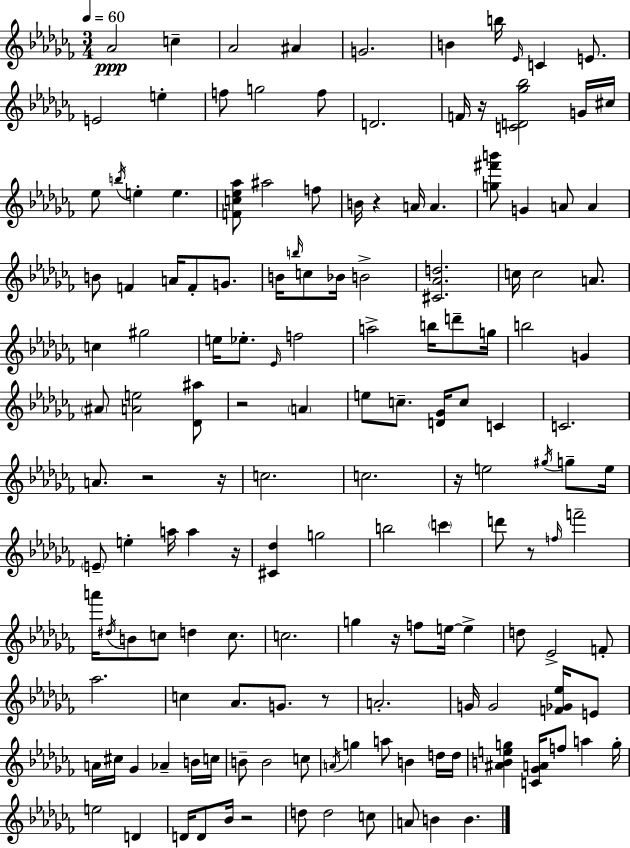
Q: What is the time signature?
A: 3/4